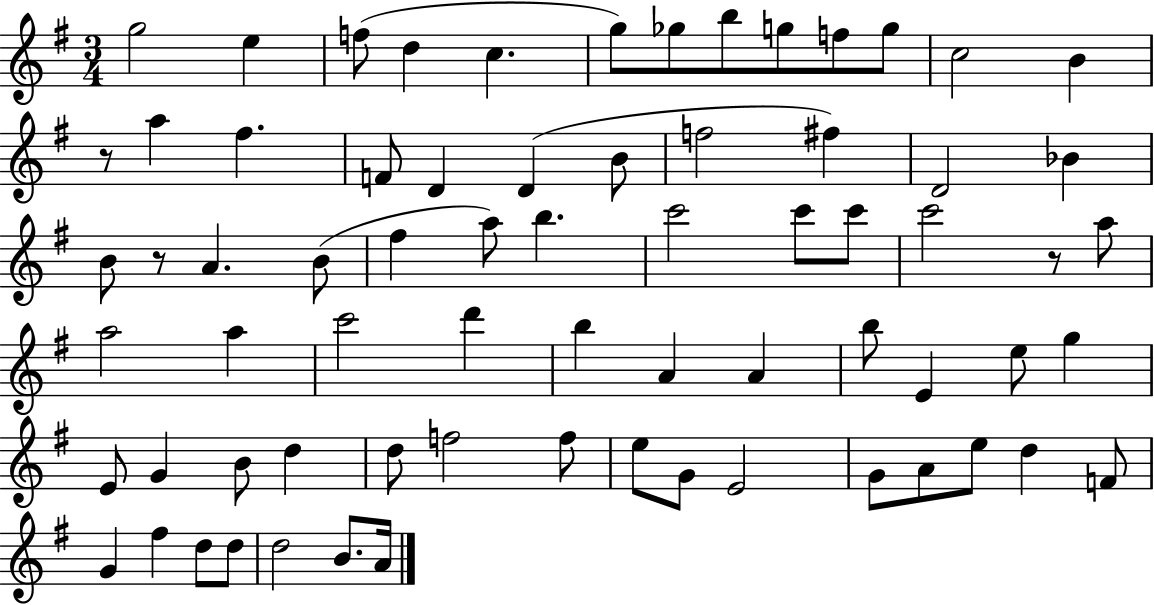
X:1
T:
M:3/4
L:1/8
K:G
g4 e2 | (=f d2 c3 | g) _g b =g =f =g | c4 B2 |
z a2 f3 | =F D2 (D2 B | =f4 ^f2) | D4 _B2 |
B z A3 (B | f2 a) b3 | c'4 c' c' | c'4 z a |
a4 a2 | c'4 d'2 | b2 A2 A2 | b E2 e g2 |
E G2 B d2 | d =f4 =f | e G E4 | G A e d2 =F |
G2 f2 d d | d4 B3/2 A/2 |]